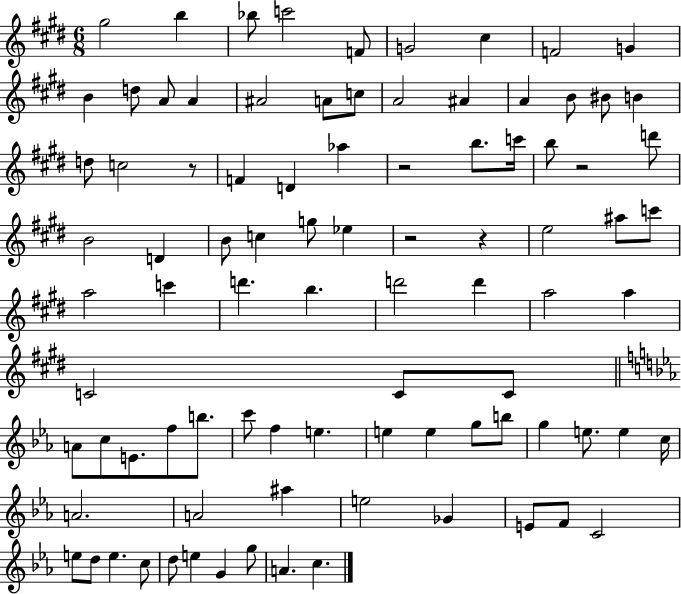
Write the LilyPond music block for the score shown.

{
  \clef treble
  \numericTimeSignature
  \time 6/8
  \key e \major
  gis''2 b''4 | bes''8 c'''2 f'8 | g'2 cis''4 | f'2 g'4 | \break b'4 d''8 a'8 a'4 | ais'2 a'8 c''8 | a'2 ais'4 | a'4 b'8 bis'8 b'4 | \break d''8 c''2 r8 | f'4 d'4 aes''4 | r2 b''8. c'''16 | b''8 r2 d'''8 | \break b'2 d'4 | b'8 c''4 g''8 ees''4 | r2 r4 | e''2 ais''8 c'''8 | \break a''2 c'''4 | d'''4. b''4. | d'''2 d'''4 | a''2 a''4 | \break c'2 c'8 c'8 | \bar "||" \break \key ees \major a'8 c''8 e'8. f''8 b''8. | c'''8 f''4 e''4. | e''4 e''4 g''8 b''8 | g''4 e''8. e''4 c''16 | \break a'2. | a'2 ais''4 | e''2 ges'4 | e'8 f'8 c'2 | \break e''8 d''8 e''4. c''8 | d''8 e''4 g'4 g''8 | a'4. c''4. | \bar "|."
}